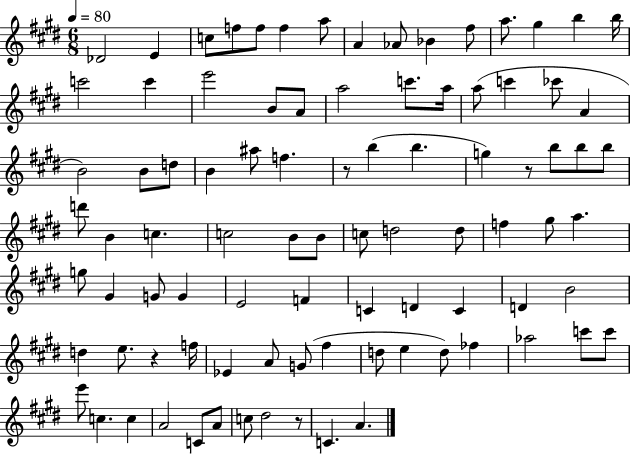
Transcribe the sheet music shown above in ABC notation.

X:1
T:
M:6/8
L:1/8
Q:1/4=80
K:E
_D4 E2 | =c =f =f =f2 a | A2 _A _B2 f | a3/2 g2 b2 b/2 |
=c'4 =c'2 | e'4 B A | a4 =c'3/2 a/2 | (a =c'2 _c' A2 |
B4) B =d | B2 ^a =f3 | z (b2 b3 | =g2) z b b b |
=d' B2 =c3 | =c4 B B | =c =d4 =d | =f2 g a3 |
=g ^G2 =G =G2 | E4 =F2 | =C2 =D2 =C2 | =D2 B4 |
=d2 e3/2 z2 =f/2 | _E2 A (=G f2 | =d e2 =d) _f2 | _a4 =c' =c' |
e' =c3 =c2 | A4 =C A | =c d4 z | =C3 A3 |]